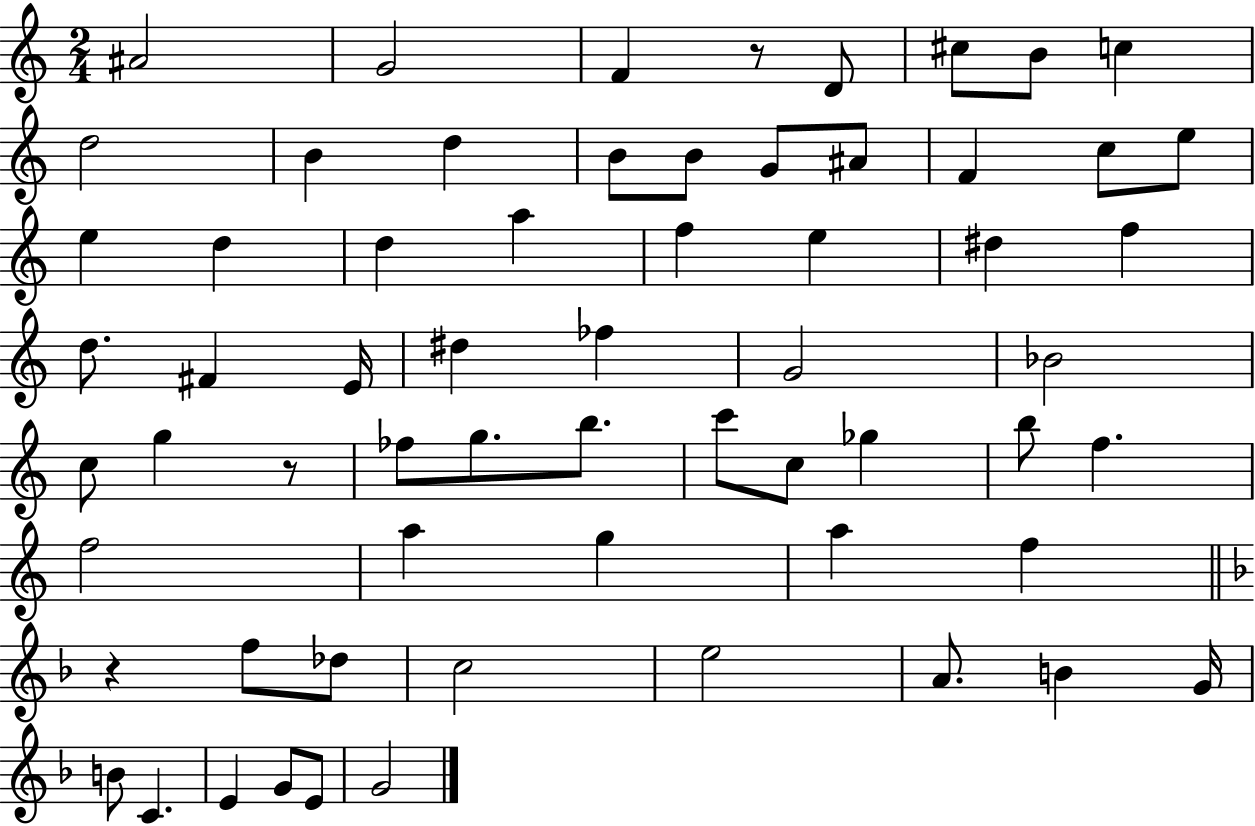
{
  \clef treble
  \numericTimeSignature
  \time 2/4
  \key c \major
  ais'2 | g'2 | f'4 r8 d'8 | cis''8 b'8 c''4 | \break d''2 | b'4 d''4 | b'8 b'8 g'8 ais'8 | f'4 c''8 e''8 | \break e''4 d''4 | d''4 a''4 | f''4 e''4 | dis''4 f''4 | \break d''8. fis'4 e'16 | dis''4 fes''4 | g'2 | bes'2 | \break c''8 g''4 r8 | fes''8 g''8. b''8. | c'''8 c''8 ges''4 | b''8 f''4. | \break f''2 | a''4 g''4 | a''4 f''4 | \bar "||" \break \key f \major r4 f''8 des''8 | c''2 | e''2 | a'8. b'4 g'16 | \break b'8 c'4. | e'4 g'8 e'8 | g'2 | \bar "|."
}